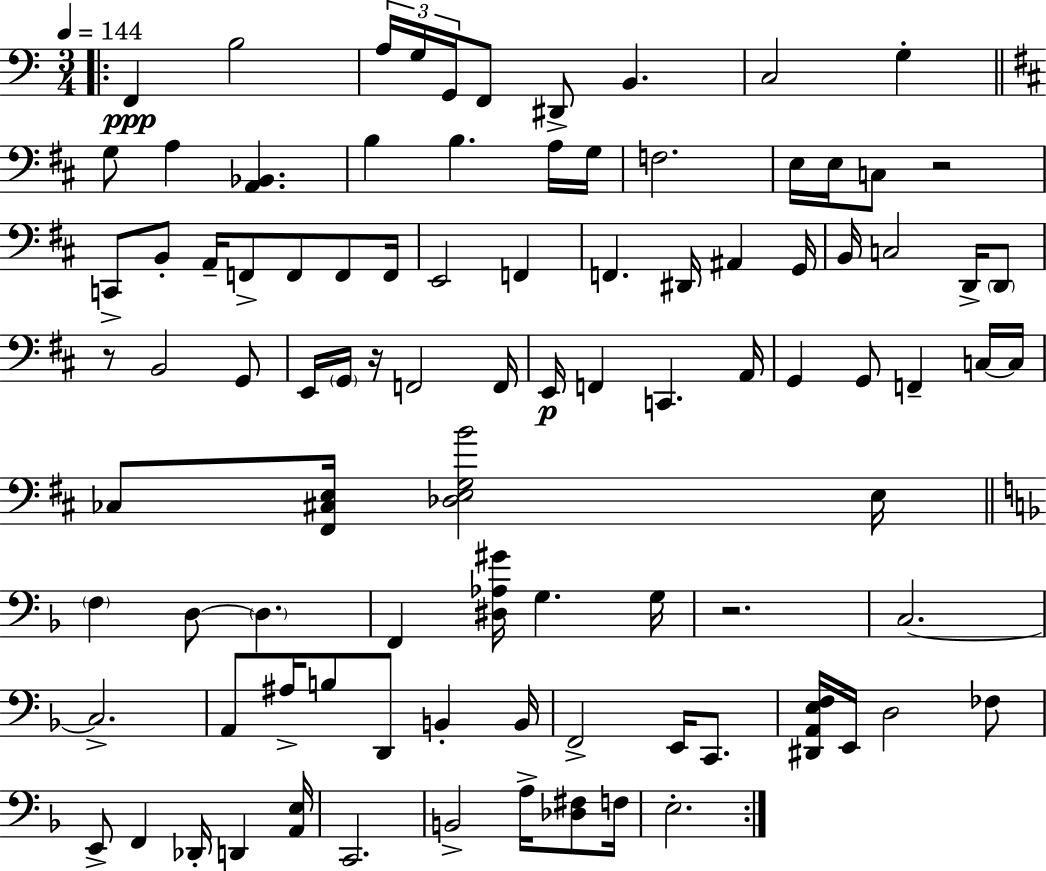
X:1
T:
M:3/4
L:1/8
Q:1/4=144
K:C clef=bass
|: !ppp!F,,2 B,4 | (3A,/2 G,/2 G,,/2 F,, !accent!^D,, B,,3 | C,4 .G,2 ||
K:Bm clef=bass
G, A,2 [A,,_B,,]3 | B,2 B,3 A,/2 G,/2 | =F,6 | E,/2 E,/2 =C, z4 |
!accent!=C,, .B,, !tenuto!A,,/2 !accent!=F,, =F,, =F,, =F,,/2 | E,,4 =F,,2 | =F,,3 ^D,,/2 ^A,,2 G,,/2 | B,,/2 =C,4 !accent!D,,/2 D,, |
z B,,4 G,, | E,,/2 G,,/2 z/2 =F,,4 =F,,/2 | !p!E,,/2 =F,,2 =C,,3 A,,/2 | G,,2 G,, !tenuto!=F,,2 =C,/2- =C,/2 |
_C, [F,,^C,E,]/2 [_D,E,G,B]4 E,/2 ||
K:Dm clef=bass
F,2 D,- D,3 | F,,2 [^D,_A,^G]/2 =G,3 =G,/2 | z6 | C,6- |
!accent!C,6 | A,, !accent!^A,/2 =B, D,, .=B,,2 =B,,/2 | !accent!F,,4 E,,/2 C,,3/2 | [^D,,A,,E,F,]/2 E,,/2 =D,4 _F, |
!accent!E,, F,,2 ._D,,/2 =D,,2 [A,,E,]/2 | C,,6 | !accent!=B,,4 !accent!A,/2 [_D,^F,] =F,/2 | .E,6 :|